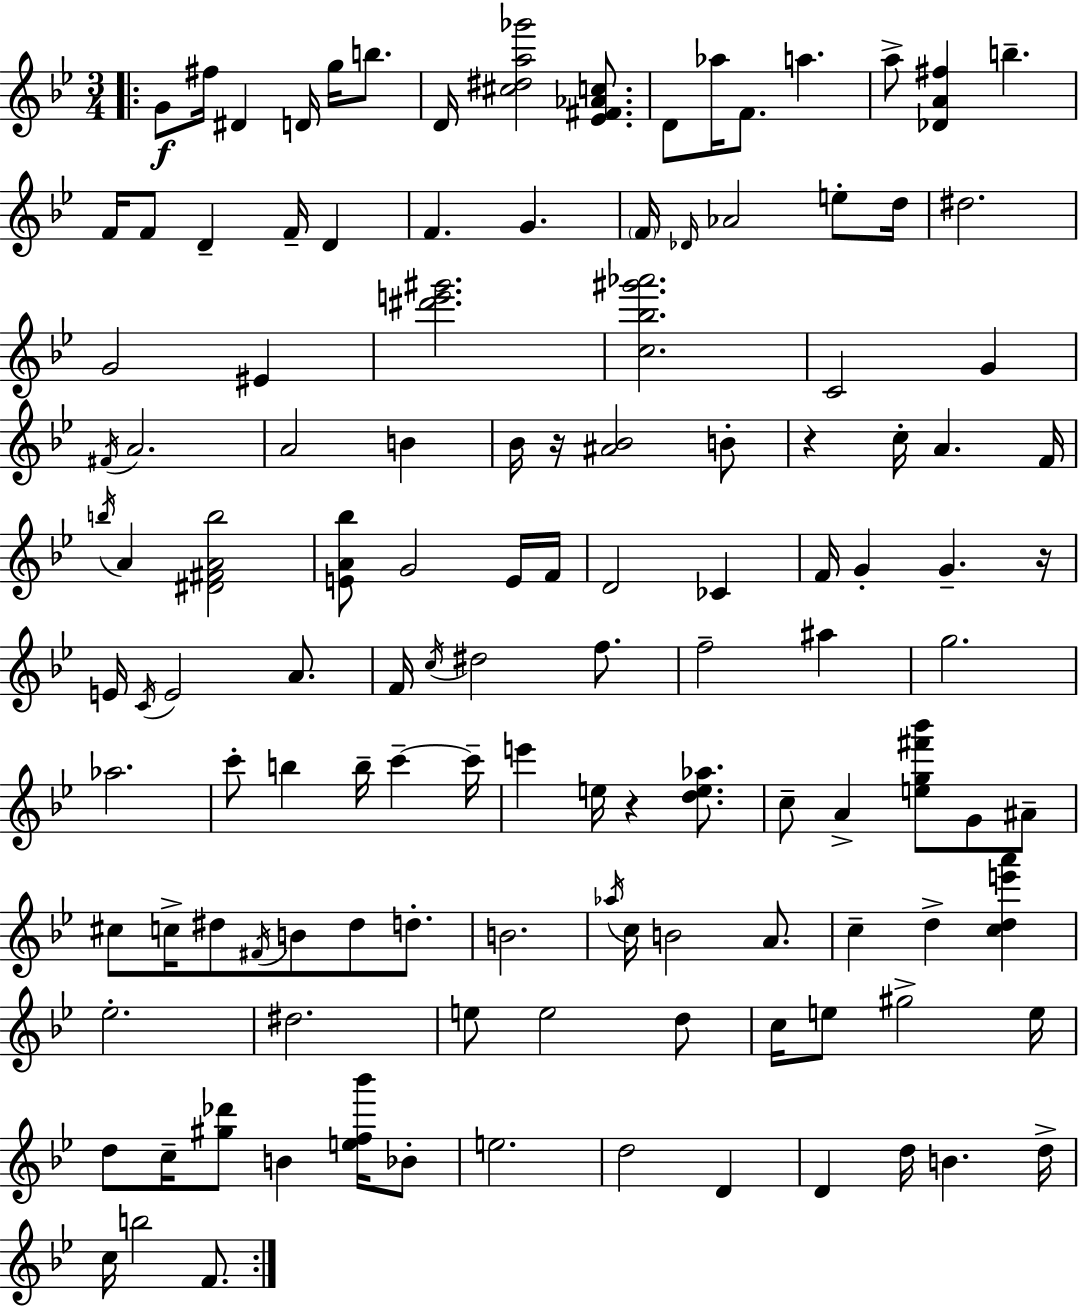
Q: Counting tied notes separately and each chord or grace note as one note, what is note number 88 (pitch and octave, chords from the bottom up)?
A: D#5